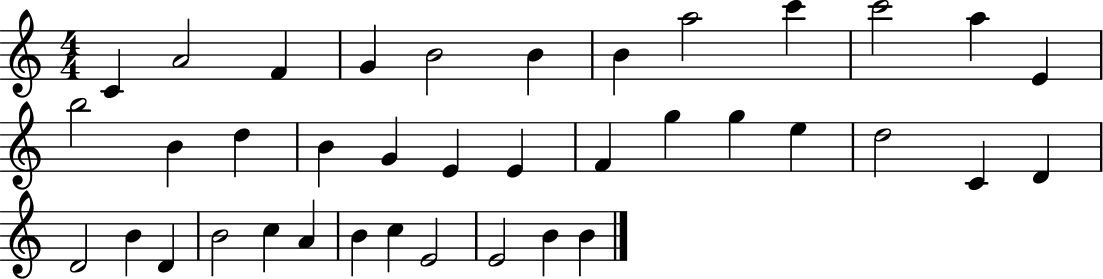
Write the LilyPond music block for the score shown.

{
  \clef treble
  \numericTimeSignature
  \time 4/4
  \key c \major
  c'4 a'2 f'4 | g'4 b'2 b'4 | b'4 a''2 c'''4 | c'''2 a''4 e'4 | \break b''2 b'4 d''4 | b'4 g'4 e'4 e'4 | f'4 g''4 g''4 e''4 | d''2 c'4 d'4 | \break d'2 b'4 d'4 | b'2 c''4 a'4 | b'4 c''4 e'2 | e'2 b'4 b'4 | \break \bar "|."
}